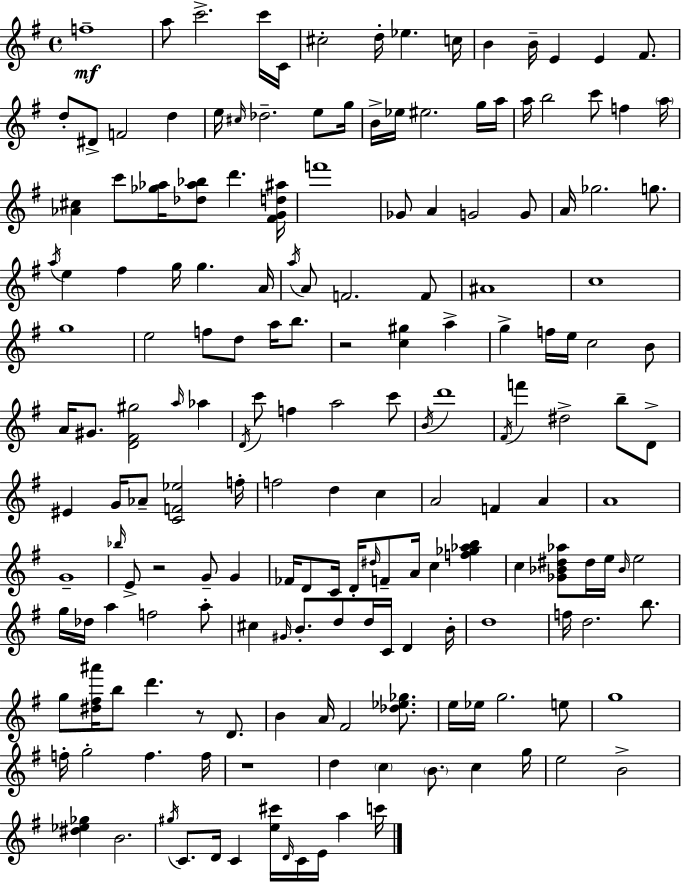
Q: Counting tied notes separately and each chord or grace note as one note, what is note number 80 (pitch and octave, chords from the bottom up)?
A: F5